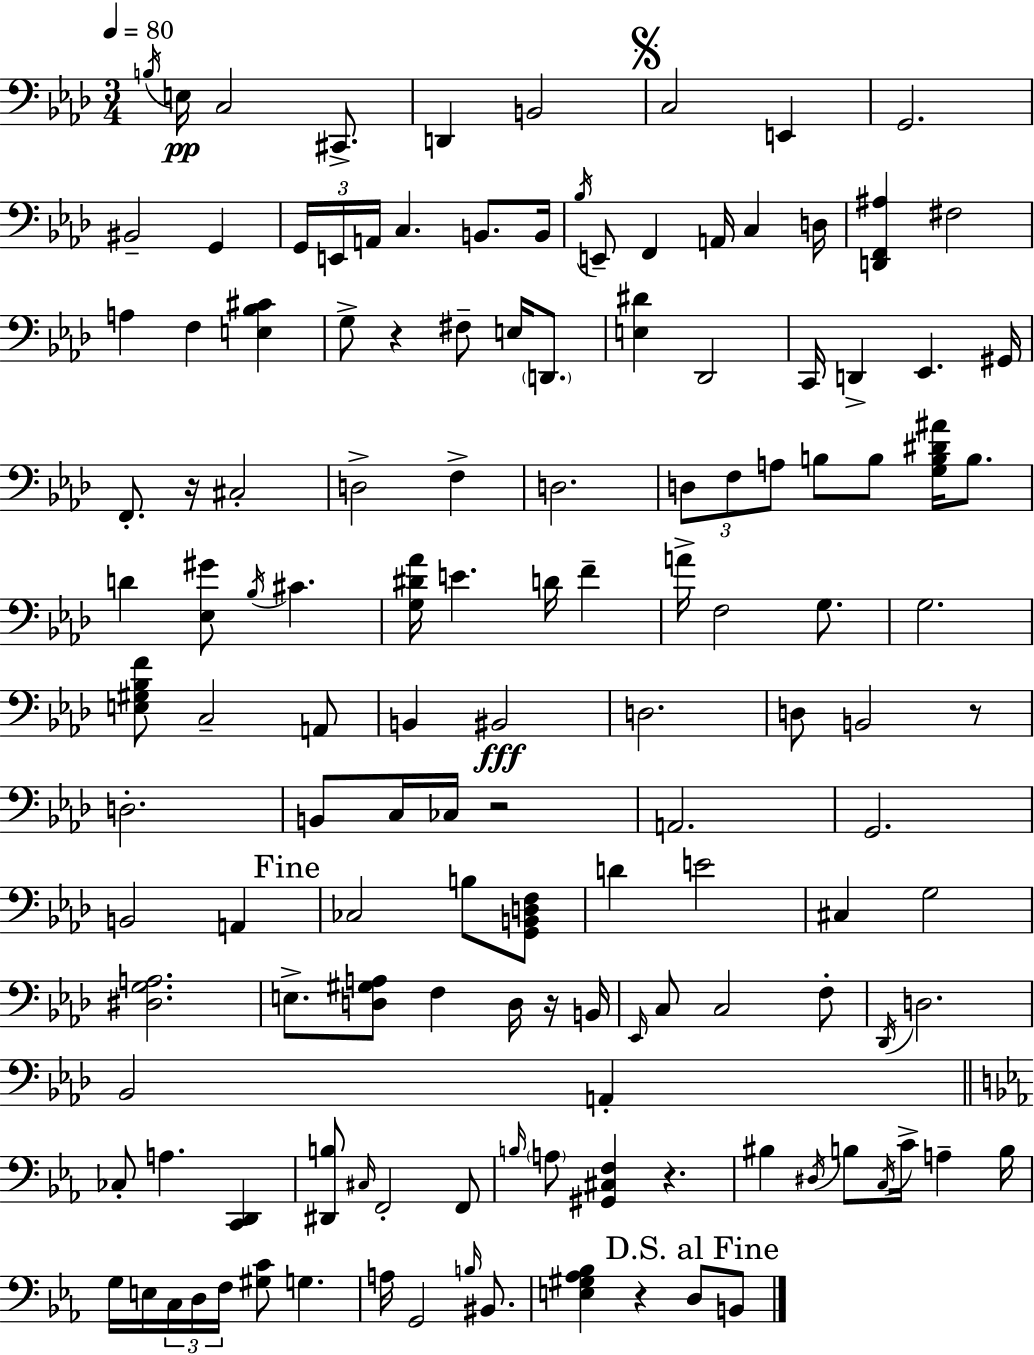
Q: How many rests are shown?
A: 7